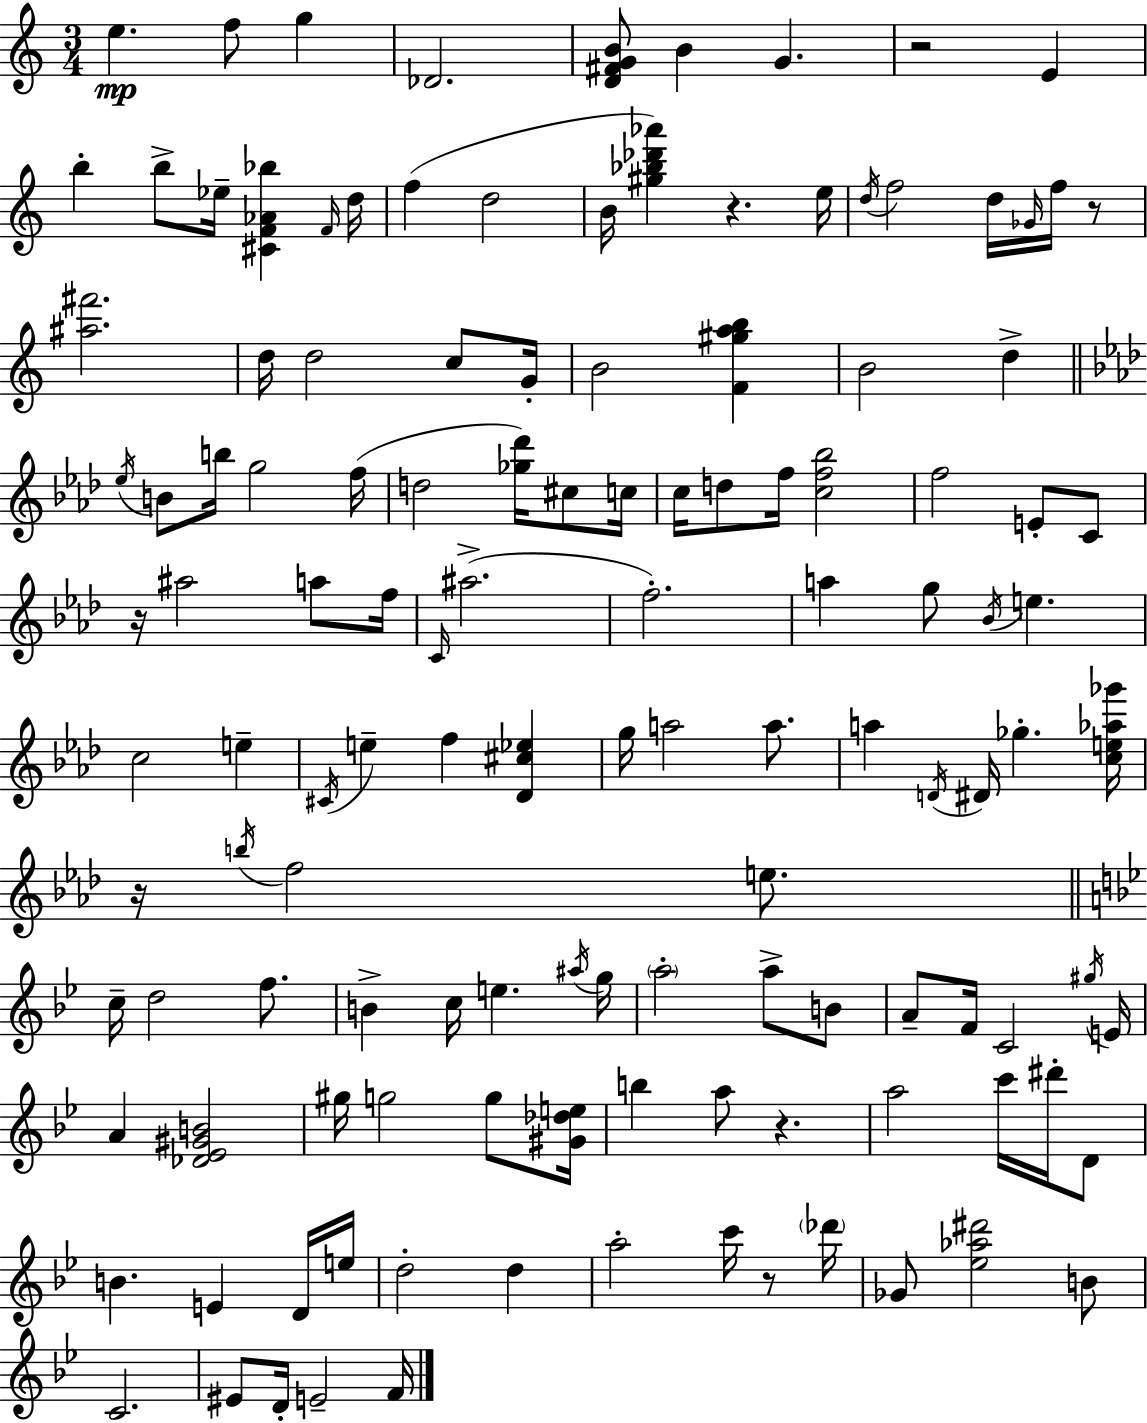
{
  \clef treble
  \numericTimeSignature
  \time 3/4
  \key a \minor
  e''4.\mp f''8 g''4 | des'2. | <d' fis' g' b'>8 b'4 g'4. | r2 e'4 | \break b''4-. b''8-> ees''16-- <cis' f' aes' bes''>4 \grace { f'16 } d''16 | f''4( d''2 | b'16 <gis'' bes'' des''' aes'''>4) r4. e''16 | \acciaccatura { d''16 } f''2 d''16 \grace { ges'16 } f''16 r8 | \break <ais'' fis'''>2. | d''16 d''2 c''8 g'16-. | b'2 <f' gis'' a'' b''>4 | b'2 d''4-> | \break \bar "||" \break \key aes \major \acciaccatura { ees''16 } b'8 b''16 g''2 f''16( | d''2 <ges'' des'''>16) cis''8 c''16 | c''16 d''8 f''16 <c'' f'' bes''>2 | f''2 e'8-. c'8 | \break r16 ais''2 a''8 f''16 | \grace { c'16 }( ais''2.-> | f''2.-.) | a''4 g''8 \acciaccatura { bes'16 } e''4. | \break c''2 e''4-- | \acciaccatura { cis'16 } e''4-- f''4 <des' cis'' ees''>4 | g''16 a''2 a''8. | a''4 \acciaccatura { d'16 } dis'16 ges''4.-. <c'' e'' aes'' ges'''>16 | \break r16 \acciaccatura { b''16 } f''2 e''8. | \bar "||" \break \key bes \major c''16-- d''2 f''8. | b'4-> c''16 e''4. \acciaccatura { ais''16 } g''16 | \parenthesize a''2-. a''8-> b'8 | a'8-- f'16 c'2 \acciaccatura { gis''16 } e'16 | \break a'4 <des' ees' gis' b'>2 | gis''16 g''2 g''8 <gis' des'' e''>16 | b''4 a''8 r4. | a''2 c'''16 dis'''16-. d'8 | \break b'4. e'4 d'16 e''16 | d''2-. d''4 | a''2-. c'''16 r8 \parenthesize des'''16 | ges'8 <ees'' aes'' dis'''>2 b'8 | \break c'2. | eis'8 d'16-. e'2-- f'16 | \bar "|."
}